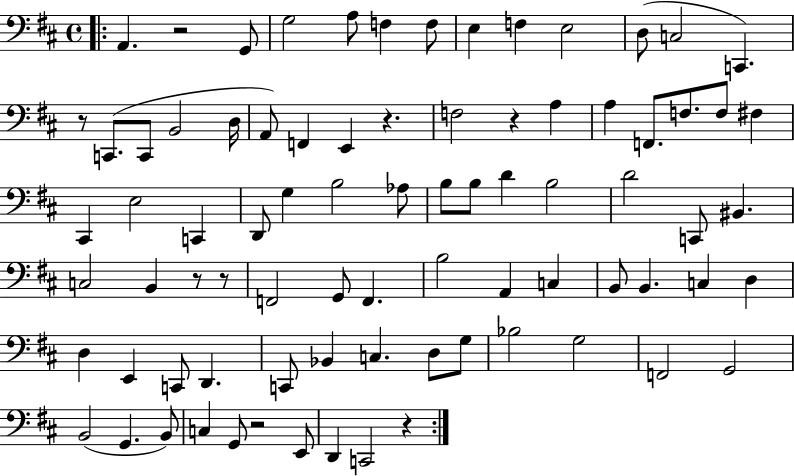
{
  \clef bass
  \time 4/4
  \defaultTimeSignature
  \key d \major
  \repeat volta 2 { \bar ".|:" a,4. r2 g,8 | g2 a8 f4 f8 | e4 f4 e2 | d8( c2 c,4.) | \break r8 c,8.( c,8 b,2 d16 | a,8) f,4 e,4 r4. | f2 r4 a4 | a4 f,8. f8. f8 fis4 | \break cis,4 e2 c,4 | d,8 g4 b2 aes8 | b8 b8 d'4 b2 | d'2 c,8 bis,4. | \break c2 b,4 r8 r8 | f,2 g,8 f,4. | b2 a,4 c4 | b,8 b,4. c4 d4 | \break d4 e,4 c,8 d,4. | c,8 bes,4 c4. d8 g8 | bes2 g2 | f,2 g,2 | \break b,2( g,4. b,8) | c4 g,8 r2 e,8 | d,4 c,2 r4 | }
}